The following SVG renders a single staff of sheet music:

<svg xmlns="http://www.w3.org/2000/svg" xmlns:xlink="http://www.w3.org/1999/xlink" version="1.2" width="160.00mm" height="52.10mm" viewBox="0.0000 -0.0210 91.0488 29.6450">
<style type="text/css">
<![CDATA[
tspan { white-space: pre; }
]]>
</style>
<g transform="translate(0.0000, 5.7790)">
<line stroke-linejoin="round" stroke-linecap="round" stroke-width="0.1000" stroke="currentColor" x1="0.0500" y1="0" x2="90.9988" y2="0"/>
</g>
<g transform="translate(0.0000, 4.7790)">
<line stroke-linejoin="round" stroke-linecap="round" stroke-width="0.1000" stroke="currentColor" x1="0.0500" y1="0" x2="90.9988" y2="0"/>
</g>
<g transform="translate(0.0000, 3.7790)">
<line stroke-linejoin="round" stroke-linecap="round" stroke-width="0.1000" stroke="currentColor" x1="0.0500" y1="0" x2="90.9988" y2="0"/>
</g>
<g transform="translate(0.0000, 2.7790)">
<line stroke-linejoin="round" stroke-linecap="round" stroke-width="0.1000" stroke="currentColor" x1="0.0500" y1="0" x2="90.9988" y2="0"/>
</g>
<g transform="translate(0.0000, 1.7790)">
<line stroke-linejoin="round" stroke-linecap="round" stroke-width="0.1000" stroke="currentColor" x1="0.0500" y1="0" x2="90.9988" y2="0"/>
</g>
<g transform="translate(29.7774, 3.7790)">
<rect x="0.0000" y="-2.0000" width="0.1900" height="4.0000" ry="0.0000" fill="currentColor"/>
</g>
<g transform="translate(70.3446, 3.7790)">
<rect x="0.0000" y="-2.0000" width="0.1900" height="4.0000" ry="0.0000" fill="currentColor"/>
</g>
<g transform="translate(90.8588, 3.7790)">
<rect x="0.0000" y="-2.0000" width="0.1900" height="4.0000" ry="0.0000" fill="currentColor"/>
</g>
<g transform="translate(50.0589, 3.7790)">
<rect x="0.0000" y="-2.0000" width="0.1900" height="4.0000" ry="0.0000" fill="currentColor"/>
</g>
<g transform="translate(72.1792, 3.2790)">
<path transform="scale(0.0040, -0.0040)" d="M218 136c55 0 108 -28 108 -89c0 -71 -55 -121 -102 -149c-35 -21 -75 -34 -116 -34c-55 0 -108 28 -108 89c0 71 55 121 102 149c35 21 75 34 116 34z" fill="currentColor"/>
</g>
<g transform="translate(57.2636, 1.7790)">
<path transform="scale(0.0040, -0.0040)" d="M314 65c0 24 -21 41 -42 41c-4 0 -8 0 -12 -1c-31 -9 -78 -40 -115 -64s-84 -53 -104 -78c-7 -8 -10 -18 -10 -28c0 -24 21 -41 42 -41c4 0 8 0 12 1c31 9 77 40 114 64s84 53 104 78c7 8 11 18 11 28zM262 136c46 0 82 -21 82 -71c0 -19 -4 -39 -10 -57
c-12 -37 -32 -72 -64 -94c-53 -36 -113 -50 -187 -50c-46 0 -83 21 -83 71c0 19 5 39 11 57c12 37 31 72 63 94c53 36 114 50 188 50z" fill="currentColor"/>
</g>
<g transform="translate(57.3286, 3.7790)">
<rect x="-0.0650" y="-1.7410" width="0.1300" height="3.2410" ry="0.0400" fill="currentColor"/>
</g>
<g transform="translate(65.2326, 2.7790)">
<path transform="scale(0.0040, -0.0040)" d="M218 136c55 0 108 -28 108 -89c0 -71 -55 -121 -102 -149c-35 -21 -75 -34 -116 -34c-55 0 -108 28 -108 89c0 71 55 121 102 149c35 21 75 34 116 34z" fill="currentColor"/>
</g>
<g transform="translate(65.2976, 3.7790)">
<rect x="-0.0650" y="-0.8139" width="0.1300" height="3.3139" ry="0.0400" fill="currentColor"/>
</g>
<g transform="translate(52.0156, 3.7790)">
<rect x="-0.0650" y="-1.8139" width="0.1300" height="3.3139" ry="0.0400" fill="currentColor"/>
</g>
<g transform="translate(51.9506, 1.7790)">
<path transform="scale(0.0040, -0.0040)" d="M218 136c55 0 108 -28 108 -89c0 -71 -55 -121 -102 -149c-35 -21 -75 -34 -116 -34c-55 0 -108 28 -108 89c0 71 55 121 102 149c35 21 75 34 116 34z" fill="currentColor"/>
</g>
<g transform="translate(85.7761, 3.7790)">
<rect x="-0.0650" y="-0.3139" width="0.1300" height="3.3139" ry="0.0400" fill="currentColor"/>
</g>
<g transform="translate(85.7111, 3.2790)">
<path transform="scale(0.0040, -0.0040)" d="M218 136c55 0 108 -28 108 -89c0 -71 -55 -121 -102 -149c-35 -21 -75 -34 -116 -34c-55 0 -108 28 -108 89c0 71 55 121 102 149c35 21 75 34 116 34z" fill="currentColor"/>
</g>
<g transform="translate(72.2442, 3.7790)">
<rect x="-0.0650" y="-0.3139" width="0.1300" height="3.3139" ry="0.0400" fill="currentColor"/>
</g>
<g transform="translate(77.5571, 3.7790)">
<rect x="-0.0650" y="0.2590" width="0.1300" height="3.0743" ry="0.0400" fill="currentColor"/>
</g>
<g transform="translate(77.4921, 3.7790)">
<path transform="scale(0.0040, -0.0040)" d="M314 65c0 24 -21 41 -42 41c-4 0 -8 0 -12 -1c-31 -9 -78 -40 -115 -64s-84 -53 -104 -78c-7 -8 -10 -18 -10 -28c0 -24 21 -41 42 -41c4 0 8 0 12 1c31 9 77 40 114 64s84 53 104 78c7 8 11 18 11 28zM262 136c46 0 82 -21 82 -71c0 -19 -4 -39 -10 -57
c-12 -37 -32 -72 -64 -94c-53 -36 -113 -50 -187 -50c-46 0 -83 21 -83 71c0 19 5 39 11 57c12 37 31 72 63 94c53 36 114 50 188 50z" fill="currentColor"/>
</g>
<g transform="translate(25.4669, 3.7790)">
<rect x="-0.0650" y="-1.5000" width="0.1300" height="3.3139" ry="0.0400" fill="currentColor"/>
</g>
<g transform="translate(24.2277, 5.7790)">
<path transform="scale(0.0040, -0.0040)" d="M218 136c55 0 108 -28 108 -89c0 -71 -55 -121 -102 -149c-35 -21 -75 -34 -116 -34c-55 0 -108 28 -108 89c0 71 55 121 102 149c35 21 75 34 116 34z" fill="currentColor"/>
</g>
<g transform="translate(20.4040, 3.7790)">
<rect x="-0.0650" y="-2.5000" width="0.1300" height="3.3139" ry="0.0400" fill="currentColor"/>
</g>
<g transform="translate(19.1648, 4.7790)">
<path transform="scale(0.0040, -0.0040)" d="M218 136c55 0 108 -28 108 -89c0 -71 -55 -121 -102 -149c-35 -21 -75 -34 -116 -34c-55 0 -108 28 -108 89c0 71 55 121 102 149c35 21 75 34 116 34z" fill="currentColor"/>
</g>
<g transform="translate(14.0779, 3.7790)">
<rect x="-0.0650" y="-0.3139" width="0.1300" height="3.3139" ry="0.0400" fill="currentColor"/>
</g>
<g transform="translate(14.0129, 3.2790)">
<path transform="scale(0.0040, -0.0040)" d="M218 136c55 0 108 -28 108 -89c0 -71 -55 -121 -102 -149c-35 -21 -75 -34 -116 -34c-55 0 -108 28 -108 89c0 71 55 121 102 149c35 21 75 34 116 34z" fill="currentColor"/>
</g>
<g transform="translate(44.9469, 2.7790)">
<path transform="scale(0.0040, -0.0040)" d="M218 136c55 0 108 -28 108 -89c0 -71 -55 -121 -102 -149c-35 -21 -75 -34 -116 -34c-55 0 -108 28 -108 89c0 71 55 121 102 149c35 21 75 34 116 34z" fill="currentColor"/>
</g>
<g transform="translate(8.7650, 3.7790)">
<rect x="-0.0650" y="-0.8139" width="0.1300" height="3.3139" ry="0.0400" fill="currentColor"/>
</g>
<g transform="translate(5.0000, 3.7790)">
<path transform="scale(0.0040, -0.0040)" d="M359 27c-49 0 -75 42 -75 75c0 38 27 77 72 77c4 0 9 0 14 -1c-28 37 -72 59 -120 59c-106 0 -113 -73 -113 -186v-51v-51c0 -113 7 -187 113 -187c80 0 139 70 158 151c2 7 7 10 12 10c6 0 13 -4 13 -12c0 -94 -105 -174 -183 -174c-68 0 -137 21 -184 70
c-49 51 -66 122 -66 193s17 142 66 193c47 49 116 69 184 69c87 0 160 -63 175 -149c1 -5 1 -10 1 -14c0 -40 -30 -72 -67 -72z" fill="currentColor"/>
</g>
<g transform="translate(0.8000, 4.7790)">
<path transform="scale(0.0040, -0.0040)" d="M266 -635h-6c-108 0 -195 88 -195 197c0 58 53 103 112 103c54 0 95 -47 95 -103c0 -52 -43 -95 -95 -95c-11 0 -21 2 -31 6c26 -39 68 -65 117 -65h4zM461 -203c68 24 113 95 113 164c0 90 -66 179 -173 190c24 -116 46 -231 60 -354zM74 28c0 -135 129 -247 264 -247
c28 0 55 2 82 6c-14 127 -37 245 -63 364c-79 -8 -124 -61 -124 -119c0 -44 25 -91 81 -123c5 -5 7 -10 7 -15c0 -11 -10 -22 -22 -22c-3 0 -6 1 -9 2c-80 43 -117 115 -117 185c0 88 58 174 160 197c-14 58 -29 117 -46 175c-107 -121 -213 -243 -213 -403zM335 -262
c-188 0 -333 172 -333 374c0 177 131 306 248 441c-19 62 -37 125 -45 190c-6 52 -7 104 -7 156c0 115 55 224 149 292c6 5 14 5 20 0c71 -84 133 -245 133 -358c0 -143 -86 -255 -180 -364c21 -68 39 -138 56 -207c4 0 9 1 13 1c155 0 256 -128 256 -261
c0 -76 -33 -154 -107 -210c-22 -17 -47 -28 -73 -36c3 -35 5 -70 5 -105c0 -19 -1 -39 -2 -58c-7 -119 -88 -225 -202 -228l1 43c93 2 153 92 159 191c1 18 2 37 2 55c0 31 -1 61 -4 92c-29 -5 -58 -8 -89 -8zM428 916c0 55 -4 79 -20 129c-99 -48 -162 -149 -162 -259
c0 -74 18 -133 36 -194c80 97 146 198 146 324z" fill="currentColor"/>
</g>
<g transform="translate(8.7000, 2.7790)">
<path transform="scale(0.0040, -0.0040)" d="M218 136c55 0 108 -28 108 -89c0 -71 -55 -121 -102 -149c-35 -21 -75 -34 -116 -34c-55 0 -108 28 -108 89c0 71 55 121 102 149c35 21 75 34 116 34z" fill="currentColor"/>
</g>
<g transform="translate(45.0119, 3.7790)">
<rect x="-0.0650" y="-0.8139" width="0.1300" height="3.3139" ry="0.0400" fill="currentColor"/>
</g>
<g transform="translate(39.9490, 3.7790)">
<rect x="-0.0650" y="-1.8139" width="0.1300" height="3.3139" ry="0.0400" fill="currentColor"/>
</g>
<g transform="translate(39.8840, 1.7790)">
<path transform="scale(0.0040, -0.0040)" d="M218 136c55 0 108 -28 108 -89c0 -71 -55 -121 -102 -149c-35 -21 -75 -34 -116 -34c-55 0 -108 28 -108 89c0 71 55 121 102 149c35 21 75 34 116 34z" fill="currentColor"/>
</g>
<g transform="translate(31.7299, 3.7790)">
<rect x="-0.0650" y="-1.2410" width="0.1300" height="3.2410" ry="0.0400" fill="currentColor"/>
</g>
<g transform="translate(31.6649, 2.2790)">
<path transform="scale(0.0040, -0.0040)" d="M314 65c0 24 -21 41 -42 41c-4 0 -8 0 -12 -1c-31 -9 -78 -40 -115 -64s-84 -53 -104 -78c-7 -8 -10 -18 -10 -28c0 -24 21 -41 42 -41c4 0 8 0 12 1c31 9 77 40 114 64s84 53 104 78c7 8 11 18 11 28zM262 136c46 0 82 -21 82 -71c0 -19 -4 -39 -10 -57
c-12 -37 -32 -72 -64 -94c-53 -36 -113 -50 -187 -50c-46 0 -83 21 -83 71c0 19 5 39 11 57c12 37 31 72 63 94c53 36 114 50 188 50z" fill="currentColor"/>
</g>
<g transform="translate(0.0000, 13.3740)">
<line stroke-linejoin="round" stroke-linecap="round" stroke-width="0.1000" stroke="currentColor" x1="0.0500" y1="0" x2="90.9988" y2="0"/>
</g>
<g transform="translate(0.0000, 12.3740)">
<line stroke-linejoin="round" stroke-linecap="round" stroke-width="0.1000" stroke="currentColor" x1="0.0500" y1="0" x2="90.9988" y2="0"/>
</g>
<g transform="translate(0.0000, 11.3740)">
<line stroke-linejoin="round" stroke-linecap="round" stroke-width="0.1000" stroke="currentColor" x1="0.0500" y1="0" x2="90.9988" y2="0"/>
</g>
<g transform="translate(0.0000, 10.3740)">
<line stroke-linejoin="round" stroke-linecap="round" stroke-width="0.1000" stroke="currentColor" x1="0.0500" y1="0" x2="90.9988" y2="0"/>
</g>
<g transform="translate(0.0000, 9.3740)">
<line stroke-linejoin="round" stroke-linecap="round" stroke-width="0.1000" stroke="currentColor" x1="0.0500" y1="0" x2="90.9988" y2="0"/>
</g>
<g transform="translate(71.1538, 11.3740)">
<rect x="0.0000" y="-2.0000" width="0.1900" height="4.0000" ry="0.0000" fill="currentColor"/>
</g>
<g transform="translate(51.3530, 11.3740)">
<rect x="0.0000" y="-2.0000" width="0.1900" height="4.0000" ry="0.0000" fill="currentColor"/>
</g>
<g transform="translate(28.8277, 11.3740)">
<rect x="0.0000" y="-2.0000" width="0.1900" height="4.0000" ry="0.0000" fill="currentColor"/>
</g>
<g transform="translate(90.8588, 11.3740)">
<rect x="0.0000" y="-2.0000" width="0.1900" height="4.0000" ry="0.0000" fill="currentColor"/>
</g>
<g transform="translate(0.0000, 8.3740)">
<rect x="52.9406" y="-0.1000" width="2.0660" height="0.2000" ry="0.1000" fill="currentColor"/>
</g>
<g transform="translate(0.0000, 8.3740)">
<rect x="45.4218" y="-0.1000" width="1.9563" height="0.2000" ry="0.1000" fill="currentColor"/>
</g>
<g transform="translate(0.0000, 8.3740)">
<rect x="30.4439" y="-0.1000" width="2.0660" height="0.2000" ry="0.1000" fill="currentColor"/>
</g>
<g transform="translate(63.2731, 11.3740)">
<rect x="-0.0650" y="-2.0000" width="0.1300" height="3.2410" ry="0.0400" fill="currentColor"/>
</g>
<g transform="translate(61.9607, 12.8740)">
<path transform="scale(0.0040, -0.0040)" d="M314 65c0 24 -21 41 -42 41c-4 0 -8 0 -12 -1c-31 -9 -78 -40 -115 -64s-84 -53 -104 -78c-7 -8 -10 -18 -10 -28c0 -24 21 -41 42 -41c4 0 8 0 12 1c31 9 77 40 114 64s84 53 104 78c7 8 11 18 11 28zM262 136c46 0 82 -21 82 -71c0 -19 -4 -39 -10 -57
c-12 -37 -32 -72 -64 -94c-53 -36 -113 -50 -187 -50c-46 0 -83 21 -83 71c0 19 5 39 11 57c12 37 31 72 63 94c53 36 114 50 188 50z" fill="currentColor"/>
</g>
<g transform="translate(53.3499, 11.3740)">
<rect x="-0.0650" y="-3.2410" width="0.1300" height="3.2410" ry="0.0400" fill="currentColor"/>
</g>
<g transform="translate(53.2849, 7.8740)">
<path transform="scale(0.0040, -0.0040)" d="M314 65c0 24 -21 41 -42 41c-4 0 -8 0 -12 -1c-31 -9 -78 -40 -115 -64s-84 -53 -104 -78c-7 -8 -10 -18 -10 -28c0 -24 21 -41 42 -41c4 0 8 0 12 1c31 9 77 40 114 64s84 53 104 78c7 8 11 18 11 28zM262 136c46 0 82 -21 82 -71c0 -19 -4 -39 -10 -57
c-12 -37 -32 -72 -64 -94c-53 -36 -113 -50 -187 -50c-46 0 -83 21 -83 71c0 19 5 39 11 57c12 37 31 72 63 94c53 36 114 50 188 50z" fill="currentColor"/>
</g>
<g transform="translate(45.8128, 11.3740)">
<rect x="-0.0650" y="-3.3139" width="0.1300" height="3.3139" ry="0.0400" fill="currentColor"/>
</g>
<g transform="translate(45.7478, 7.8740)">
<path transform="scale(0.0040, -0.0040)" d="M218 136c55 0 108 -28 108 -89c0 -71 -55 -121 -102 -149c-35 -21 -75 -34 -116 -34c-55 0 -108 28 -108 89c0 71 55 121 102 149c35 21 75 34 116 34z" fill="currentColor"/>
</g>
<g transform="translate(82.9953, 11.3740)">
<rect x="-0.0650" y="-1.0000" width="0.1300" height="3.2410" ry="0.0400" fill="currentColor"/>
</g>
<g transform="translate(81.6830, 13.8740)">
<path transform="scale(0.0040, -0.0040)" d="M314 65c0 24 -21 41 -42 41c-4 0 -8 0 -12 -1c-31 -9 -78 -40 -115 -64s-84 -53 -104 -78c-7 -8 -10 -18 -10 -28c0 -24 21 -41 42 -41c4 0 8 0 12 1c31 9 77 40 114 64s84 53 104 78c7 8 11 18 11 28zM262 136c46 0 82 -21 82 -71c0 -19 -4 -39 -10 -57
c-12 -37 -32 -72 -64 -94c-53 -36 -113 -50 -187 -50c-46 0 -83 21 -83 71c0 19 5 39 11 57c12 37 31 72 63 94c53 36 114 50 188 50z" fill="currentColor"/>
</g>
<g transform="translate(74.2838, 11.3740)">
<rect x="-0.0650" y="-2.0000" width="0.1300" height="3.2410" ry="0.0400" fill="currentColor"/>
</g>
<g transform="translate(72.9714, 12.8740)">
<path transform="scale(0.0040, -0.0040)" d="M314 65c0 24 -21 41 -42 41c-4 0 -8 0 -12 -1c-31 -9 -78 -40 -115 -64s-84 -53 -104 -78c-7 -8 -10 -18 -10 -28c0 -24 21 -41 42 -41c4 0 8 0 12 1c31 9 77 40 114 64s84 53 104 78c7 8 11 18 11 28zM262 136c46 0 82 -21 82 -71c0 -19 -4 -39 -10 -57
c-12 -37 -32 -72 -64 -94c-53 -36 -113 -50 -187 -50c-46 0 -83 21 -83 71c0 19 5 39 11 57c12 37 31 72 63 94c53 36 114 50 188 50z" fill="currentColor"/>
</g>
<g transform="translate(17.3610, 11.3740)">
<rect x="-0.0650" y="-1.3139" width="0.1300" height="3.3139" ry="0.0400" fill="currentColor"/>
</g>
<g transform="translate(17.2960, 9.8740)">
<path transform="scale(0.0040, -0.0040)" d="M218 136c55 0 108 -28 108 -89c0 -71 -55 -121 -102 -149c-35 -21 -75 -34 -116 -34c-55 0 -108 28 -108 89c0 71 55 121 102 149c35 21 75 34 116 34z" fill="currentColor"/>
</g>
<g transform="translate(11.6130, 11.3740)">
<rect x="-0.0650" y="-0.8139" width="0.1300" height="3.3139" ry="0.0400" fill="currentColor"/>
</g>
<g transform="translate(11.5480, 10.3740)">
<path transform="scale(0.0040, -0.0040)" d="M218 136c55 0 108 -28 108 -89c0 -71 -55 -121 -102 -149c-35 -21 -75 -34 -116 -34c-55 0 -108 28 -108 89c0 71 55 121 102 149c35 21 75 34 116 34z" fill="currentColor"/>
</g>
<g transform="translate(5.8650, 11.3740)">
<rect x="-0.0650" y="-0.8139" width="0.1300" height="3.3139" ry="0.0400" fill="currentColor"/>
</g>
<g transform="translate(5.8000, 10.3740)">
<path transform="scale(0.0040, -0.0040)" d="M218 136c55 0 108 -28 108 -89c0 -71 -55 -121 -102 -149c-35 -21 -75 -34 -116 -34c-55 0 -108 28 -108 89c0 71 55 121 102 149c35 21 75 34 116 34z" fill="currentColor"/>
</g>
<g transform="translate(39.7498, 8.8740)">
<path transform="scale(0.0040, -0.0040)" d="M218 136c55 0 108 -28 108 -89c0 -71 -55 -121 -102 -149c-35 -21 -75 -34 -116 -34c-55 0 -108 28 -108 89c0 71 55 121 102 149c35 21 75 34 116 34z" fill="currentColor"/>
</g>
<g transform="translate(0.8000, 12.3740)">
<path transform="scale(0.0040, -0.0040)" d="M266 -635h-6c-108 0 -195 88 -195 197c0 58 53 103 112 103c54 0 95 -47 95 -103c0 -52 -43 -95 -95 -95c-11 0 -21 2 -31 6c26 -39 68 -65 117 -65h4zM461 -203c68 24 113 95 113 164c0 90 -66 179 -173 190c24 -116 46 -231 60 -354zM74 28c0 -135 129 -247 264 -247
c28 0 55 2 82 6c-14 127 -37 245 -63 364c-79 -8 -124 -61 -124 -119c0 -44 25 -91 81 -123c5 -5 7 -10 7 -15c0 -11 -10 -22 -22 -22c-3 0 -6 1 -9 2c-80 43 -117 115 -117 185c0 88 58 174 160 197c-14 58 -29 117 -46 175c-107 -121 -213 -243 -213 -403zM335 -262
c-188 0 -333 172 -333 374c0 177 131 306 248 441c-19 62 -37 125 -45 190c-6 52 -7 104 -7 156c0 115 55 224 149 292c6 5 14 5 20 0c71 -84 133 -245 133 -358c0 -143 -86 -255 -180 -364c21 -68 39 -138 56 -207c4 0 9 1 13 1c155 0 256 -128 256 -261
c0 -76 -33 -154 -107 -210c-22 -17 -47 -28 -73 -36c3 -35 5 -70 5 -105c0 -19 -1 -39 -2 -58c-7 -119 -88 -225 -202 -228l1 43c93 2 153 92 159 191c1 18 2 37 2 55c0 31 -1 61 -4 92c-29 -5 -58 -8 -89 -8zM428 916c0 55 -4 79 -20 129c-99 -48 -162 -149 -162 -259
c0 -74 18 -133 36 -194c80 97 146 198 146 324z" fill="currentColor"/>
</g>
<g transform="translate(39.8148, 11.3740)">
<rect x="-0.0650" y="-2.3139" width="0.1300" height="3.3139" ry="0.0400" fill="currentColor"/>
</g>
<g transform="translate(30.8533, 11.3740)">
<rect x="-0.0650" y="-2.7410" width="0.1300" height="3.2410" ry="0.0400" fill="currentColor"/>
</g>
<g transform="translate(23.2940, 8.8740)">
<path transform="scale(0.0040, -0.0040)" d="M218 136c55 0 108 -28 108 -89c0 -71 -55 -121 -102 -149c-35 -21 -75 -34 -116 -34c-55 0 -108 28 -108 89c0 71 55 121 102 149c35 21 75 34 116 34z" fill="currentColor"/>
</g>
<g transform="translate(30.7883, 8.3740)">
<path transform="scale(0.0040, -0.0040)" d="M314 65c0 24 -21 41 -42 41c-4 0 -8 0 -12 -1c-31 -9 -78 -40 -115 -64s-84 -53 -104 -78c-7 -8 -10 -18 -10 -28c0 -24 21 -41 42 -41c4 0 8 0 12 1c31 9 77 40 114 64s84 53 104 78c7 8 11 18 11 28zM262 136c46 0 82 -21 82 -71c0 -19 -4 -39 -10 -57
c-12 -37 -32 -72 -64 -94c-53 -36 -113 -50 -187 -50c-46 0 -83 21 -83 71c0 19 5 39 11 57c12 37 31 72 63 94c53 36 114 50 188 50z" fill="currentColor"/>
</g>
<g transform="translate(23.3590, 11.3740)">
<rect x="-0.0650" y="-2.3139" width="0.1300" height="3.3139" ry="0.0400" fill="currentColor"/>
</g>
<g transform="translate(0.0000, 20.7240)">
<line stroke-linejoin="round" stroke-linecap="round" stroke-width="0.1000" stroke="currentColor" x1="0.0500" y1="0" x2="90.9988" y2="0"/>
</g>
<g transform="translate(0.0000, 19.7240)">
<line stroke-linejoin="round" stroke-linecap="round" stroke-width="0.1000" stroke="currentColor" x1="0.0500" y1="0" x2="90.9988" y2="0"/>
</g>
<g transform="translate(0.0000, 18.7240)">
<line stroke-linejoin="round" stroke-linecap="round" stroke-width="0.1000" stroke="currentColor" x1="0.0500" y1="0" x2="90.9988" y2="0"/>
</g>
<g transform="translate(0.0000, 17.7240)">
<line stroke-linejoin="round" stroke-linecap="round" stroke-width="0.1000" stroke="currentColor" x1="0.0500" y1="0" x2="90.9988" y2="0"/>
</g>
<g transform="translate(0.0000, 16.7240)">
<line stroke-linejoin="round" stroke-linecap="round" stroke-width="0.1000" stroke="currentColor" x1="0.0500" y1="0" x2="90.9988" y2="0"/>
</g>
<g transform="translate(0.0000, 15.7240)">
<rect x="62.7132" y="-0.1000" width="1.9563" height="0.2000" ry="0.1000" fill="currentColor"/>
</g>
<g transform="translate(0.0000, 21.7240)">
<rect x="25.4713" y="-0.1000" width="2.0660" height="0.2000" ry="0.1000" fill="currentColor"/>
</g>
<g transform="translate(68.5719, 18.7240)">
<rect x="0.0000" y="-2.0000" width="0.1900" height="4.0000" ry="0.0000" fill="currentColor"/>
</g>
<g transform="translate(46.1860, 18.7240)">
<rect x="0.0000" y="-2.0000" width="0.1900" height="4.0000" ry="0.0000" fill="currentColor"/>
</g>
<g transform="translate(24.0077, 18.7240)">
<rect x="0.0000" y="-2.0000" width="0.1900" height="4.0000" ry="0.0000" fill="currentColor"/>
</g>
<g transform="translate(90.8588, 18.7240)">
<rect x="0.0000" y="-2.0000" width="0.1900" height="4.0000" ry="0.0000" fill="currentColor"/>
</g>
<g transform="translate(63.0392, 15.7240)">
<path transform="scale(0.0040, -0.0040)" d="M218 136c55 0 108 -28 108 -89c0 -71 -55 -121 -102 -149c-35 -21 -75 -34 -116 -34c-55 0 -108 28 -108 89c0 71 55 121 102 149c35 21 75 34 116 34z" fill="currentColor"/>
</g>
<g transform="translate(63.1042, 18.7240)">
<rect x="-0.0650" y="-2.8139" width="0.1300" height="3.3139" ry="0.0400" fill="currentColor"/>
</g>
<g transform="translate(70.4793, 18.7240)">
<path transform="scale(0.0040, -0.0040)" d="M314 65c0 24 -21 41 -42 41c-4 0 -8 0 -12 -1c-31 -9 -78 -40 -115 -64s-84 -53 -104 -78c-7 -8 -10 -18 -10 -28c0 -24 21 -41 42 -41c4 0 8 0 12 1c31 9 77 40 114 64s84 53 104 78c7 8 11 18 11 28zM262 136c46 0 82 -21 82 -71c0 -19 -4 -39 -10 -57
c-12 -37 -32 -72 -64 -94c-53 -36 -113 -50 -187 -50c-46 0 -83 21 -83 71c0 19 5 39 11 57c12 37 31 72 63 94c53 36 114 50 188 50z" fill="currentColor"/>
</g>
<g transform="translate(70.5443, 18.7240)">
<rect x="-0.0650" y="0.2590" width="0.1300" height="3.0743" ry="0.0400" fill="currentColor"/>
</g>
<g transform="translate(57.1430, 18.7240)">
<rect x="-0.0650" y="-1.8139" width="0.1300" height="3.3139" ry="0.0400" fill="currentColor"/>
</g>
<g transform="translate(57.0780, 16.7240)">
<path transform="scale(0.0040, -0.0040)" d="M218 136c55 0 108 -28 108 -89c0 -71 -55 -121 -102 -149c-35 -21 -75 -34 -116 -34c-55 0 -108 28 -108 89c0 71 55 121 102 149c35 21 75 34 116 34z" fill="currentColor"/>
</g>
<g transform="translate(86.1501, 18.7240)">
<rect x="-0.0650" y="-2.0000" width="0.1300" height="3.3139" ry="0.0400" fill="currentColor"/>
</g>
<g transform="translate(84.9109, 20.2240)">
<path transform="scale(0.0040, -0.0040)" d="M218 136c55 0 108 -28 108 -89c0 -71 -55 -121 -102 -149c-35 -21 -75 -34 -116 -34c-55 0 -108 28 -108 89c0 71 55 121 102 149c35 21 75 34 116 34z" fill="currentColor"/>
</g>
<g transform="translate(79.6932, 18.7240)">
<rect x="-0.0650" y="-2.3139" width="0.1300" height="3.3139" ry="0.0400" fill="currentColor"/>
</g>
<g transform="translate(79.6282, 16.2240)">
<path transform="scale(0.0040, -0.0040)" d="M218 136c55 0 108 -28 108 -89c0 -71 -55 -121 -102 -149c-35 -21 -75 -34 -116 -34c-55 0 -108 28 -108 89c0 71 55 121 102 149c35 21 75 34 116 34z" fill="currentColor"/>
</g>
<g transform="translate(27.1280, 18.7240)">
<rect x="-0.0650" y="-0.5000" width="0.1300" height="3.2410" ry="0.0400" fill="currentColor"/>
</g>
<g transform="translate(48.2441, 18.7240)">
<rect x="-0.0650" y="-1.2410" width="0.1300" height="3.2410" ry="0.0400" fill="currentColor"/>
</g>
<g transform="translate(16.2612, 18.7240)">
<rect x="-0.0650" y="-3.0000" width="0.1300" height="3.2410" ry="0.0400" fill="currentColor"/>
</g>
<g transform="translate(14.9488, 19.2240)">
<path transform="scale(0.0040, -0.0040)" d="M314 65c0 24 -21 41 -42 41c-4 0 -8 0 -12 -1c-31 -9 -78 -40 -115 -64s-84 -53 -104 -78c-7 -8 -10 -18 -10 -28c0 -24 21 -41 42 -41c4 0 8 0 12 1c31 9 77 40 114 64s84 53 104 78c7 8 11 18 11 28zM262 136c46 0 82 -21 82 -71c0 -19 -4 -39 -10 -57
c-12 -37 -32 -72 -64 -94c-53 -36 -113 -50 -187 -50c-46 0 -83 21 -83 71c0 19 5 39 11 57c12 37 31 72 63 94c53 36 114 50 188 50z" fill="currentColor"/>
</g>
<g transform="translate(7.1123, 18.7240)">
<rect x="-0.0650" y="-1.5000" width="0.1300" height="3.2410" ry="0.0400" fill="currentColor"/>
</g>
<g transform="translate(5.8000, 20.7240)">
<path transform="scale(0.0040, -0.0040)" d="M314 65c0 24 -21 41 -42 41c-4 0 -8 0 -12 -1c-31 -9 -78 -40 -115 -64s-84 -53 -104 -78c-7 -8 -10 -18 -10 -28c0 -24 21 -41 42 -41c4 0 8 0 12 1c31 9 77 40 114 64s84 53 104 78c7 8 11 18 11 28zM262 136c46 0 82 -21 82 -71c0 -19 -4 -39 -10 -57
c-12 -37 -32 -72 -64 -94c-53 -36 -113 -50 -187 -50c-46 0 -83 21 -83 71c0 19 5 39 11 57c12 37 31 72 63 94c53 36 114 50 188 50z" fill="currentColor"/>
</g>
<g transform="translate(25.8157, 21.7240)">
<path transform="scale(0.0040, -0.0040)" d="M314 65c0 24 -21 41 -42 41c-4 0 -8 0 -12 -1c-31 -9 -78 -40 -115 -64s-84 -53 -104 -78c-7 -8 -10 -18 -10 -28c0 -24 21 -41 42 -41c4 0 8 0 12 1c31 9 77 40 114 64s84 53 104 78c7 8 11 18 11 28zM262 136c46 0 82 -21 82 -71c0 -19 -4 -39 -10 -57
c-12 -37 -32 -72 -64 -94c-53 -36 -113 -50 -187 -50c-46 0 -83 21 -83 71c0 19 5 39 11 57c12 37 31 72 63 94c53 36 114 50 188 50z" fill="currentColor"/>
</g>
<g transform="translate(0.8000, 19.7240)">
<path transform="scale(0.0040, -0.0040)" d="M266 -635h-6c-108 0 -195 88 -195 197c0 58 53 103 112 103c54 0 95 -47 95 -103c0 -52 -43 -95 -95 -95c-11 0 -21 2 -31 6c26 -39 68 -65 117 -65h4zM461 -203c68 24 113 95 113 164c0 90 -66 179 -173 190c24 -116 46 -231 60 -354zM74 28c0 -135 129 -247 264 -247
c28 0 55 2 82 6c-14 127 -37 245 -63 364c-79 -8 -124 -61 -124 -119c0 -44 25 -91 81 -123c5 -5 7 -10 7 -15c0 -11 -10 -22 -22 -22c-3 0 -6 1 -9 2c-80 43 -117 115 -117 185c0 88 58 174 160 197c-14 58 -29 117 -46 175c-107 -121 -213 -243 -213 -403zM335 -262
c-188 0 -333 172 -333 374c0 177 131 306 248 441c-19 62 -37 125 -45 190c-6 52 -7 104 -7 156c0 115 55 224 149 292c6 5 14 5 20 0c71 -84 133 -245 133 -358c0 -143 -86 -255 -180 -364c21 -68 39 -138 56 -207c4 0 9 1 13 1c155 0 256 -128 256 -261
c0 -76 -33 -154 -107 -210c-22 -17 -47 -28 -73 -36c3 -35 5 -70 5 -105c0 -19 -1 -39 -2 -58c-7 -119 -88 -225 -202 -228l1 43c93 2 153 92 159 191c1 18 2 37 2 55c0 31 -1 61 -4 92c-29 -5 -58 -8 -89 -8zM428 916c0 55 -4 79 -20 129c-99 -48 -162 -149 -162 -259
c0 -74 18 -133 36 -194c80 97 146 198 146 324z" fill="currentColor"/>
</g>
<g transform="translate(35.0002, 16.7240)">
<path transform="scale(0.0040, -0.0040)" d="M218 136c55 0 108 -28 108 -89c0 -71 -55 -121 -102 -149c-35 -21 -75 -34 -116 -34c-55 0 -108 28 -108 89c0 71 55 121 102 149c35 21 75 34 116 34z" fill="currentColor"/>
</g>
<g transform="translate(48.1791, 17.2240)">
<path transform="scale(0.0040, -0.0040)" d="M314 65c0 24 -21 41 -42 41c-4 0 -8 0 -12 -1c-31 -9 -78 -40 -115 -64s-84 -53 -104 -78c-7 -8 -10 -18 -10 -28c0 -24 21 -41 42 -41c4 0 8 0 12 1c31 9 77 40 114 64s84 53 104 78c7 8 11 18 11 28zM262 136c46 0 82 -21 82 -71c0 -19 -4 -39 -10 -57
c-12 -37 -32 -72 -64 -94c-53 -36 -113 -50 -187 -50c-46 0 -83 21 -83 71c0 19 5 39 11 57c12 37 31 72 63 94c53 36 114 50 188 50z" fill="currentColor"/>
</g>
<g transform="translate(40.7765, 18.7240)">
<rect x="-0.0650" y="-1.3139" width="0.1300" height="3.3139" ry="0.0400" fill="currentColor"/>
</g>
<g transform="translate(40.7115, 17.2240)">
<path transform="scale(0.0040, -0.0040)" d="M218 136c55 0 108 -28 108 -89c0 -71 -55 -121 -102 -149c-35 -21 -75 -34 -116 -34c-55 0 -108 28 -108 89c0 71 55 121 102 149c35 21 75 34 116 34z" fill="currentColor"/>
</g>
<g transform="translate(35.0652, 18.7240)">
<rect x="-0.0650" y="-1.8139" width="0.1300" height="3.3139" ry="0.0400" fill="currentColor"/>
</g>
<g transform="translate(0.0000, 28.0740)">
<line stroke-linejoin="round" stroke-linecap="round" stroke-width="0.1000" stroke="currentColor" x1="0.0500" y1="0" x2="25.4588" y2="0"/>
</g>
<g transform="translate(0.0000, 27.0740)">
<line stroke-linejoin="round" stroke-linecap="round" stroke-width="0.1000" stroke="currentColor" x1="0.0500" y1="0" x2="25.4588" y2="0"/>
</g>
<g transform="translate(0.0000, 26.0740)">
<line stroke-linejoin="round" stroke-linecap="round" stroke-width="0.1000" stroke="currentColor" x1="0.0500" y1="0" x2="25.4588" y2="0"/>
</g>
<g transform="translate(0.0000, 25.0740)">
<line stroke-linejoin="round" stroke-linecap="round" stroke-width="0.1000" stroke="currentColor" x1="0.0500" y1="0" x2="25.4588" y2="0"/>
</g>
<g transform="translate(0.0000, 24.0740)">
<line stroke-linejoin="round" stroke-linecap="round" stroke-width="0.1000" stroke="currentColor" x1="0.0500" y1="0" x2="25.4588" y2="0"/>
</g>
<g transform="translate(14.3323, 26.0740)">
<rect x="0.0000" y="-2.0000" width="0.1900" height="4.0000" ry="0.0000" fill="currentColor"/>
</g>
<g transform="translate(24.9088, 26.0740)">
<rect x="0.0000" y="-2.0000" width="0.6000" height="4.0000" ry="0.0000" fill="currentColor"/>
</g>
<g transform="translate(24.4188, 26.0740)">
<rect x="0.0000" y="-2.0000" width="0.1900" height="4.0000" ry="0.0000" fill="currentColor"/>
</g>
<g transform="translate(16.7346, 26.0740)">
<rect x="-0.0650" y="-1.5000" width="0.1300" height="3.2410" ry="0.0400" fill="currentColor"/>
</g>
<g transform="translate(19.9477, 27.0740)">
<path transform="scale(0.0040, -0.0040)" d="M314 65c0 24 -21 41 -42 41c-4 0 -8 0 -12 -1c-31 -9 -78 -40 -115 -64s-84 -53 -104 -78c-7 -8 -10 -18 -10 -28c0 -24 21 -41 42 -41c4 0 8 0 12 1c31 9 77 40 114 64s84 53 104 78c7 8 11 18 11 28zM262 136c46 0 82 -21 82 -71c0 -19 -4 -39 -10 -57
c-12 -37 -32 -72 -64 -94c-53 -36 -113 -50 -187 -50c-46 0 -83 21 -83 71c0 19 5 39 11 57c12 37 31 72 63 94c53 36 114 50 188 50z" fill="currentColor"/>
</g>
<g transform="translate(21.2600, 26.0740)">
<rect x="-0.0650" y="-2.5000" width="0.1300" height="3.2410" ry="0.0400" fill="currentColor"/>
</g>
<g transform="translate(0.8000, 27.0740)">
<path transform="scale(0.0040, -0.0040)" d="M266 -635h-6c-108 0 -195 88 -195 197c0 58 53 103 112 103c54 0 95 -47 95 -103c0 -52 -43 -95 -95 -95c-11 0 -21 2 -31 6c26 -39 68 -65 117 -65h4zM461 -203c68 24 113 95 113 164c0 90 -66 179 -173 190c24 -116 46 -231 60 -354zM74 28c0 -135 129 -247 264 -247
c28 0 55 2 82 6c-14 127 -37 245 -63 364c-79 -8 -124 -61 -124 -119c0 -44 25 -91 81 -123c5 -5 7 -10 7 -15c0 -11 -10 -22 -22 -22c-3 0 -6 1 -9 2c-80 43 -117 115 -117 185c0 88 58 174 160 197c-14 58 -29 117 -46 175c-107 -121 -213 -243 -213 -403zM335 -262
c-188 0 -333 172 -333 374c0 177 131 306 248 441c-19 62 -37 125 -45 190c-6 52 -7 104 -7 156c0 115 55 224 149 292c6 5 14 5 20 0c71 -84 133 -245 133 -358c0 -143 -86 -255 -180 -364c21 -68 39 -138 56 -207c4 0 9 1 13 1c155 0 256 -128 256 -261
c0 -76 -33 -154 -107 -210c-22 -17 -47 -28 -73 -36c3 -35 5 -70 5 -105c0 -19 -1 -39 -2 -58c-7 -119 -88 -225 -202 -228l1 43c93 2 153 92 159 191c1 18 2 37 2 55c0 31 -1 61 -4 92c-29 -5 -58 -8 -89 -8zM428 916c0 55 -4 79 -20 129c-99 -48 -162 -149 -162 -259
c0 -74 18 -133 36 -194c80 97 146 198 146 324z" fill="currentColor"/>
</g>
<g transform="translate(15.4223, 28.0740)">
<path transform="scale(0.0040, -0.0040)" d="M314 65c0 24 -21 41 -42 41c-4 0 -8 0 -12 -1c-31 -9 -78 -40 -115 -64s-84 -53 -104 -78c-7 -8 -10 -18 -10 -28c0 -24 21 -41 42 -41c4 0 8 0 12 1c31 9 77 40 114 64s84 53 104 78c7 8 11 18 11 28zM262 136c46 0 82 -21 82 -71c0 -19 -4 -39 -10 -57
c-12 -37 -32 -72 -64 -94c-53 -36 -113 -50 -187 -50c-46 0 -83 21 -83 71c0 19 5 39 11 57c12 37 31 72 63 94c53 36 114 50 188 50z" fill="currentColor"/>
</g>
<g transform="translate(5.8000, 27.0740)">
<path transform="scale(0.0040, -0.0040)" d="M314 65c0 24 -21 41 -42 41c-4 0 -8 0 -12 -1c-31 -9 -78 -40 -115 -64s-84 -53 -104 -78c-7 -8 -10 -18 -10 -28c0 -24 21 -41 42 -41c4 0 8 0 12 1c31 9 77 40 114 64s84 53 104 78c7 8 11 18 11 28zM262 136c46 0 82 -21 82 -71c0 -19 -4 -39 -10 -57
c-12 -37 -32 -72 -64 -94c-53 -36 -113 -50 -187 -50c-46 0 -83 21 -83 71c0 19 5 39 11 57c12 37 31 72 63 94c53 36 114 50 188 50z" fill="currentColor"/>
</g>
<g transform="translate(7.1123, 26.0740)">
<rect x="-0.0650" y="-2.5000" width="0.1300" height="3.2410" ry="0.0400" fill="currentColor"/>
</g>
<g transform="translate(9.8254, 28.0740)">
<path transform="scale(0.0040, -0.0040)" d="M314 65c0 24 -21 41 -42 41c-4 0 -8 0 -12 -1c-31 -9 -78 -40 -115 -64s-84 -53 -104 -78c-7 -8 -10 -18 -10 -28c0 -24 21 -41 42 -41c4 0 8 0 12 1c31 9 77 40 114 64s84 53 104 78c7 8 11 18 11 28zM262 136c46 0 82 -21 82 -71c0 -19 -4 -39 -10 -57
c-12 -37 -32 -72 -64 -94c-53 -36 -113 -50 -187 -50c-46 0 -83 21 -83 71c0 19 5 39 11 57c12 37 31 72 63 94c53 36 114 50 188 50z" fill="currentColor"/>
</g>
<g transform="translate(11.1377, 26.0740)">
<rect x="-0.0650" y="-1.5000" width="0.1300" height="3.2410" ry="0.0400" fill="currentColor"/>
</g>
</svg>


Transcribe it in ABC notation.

X:1
T:
M:C
L:1/8
K:C
d2 c2 G2 E2 | e4 f2 d2 | f2 f4 d2 | c2 B4 c2 |
d2 d2 e2 g2 | a4 g2 b2 | b4 F4 | F4 D4 |
E4 A4 | C4 f2 e2 | e4 f2 a2 | B4 g2 F2 |
G4 E4 | E4 G4 |]